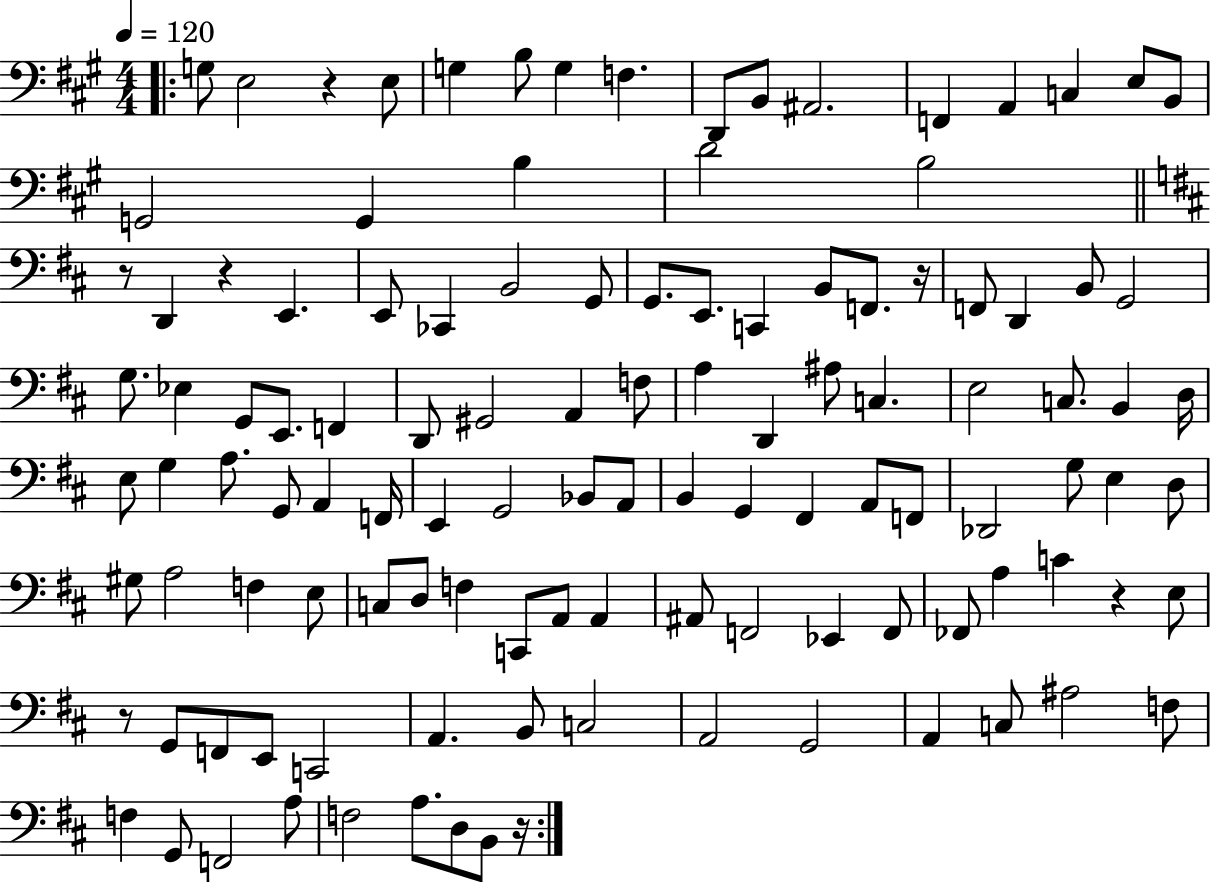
{
  \clef bass
  \numericTimeSignature
  \time 4/4
  \key a \major
  \tempo 4 = 120
  \repeat volta 2 { \bar ".|:" g8 e2 r4 e8 | g4 b8 g4 f4. | d,8 b,8 ais,2. | f,4 a,4 c4 e8 b,8 | \break g,2 g,4 b4 | d'2 b2 | \bar "||" \break \key b \minor r8 d,4 r4 e,4. | e,8 ces,4 b,2 g,8 | g,8. e,8. c,4 b,8 f,8. r16 | f,8 d,4 b,8 g,2 | \break g8. ees4 g,8 e,8. f,4 | d,8 gis,2 a,4 f8 | a4 d,4 ais8 c4. | e2 c8. b,4 d16 | \break e8 g4 a8. g,8 a,4 f,16 | e,4 g,2 bes,8 a,8 | b,4 g,4 fis,4 a,8 f,8 | des,2 g8 e4 d8 | \break gis8 a2 f4 e8 | c8 d8 f4 c,8 a,8 a,4 | ais,8 f,2 ees,4 f,8 | fes,8 a4 c'4 r4 e8 | \break r8 g,8 f,8 e,8 c,2 | a,4. b,8 c2 | a,2 g,2 | a,4 c8 ais2 f8 | \break f4 g,8 f,2 a8 | f2 a8. d8 b,8 r16 | }
}